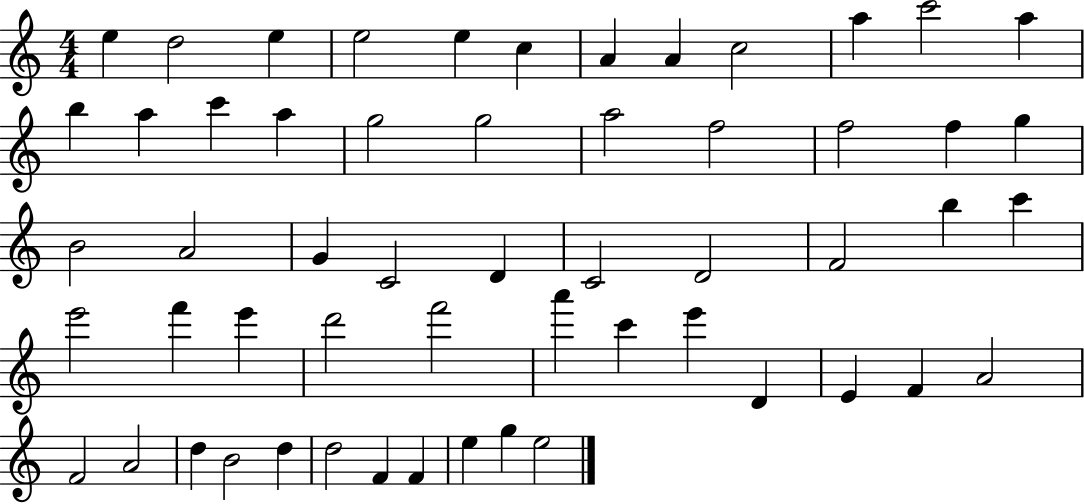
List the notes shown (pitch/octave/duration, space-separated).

E5/q D5/h E5/q E5/h E5/q C5/q A4/q A4/q C5/h A5/q C6/h A5/q B5/q A5/q C6/q A5/q G5/h G5/h A5/h F5/h F5/h F5/q G5/q B4/h A4/h G4/q C4/h D4/q C4/h D4/h F4/h B5/q C6/q E6/h F6/q E6/q D6/h F6/h A6/q C6/q E6/q D4/q E4/q F4/q A4/h F4/h A4/h D5/q B4/h D5/q D5/h F4/q F4/q E5/q G5/q E5/h